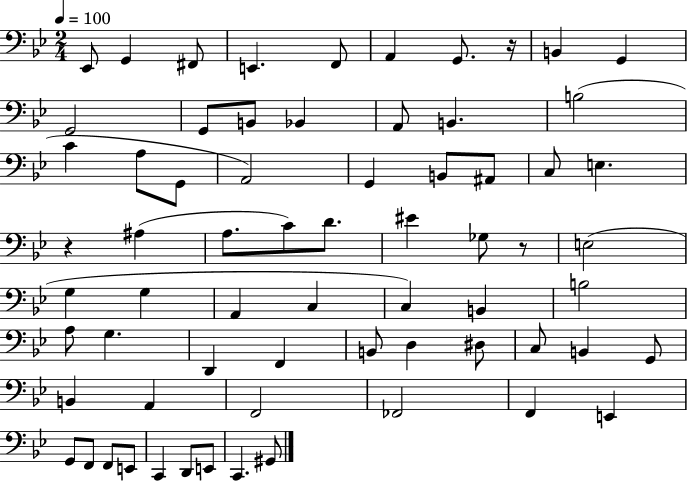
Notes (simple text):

Eb2/e G2/q F#2/e E2/q. F2/e A2/q G2/e. R/s B2/q G2/q G2/h G2/e B2/e Bb2/q A2/e B2/q. B3/h C4/q A3/e G2/e A2/h G2/q B2/e A#2/e C3/e E3/q. R/q A#3/q A3/e. C4/e D4/e. E#4/q Gb3/e R/e E3/h G3/q G3/q A2/q C3/q C3/q B2/q B3/h A3/e G3/q. D2/q F2/q B2/e D3/q D#3/e C3/e B2/q G2/e B2/q A2/q F2/h Fb2/h F2/q E2/q G2/e F2/e F2/e E2/e C2/q D2/e E2/e C2/q. G#2/e